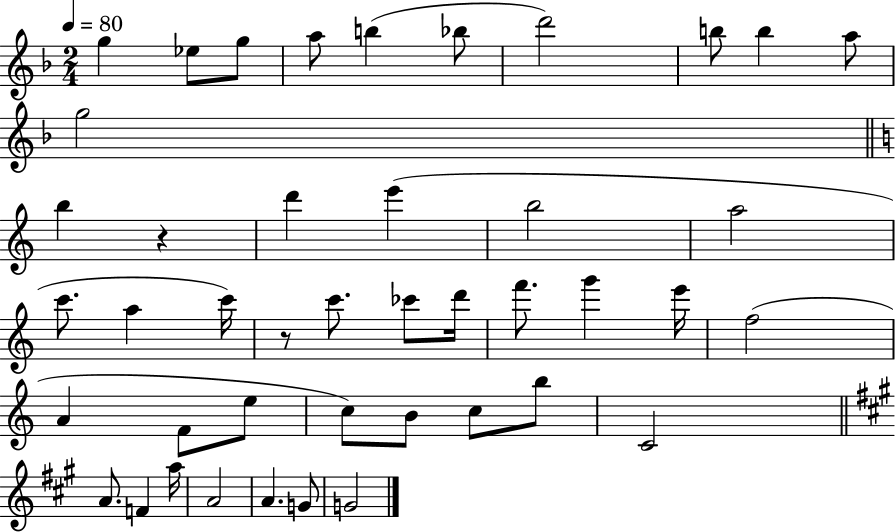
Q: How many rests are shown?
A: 2